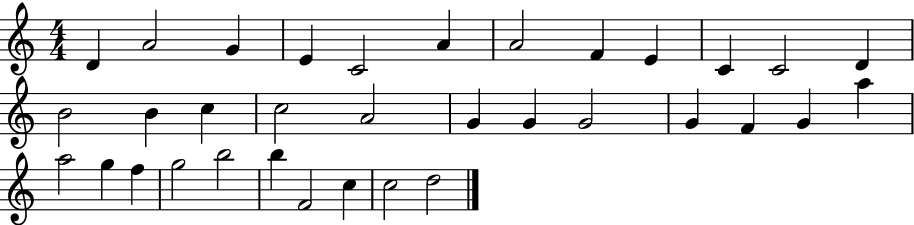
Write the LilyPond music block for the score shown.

{
  \clef treble
  \numericTimeSignature
  \time 4/4
  \key c \major
  d'4 a'2 g'4 | e'4 c'2 a'4 | a'2 f'4 e'4 | c'4 c'2 d'4 | \break b'2 b'4 c''4 | c''2 a'2 | g'4 g'4 g'2 | g'4 f'4 g'4 a''4 | \break a''2 g''4 f''4 | g''2 b''2 | b''4 f'2 c''4 | c''2 d''2 | \break \bar "|."
}